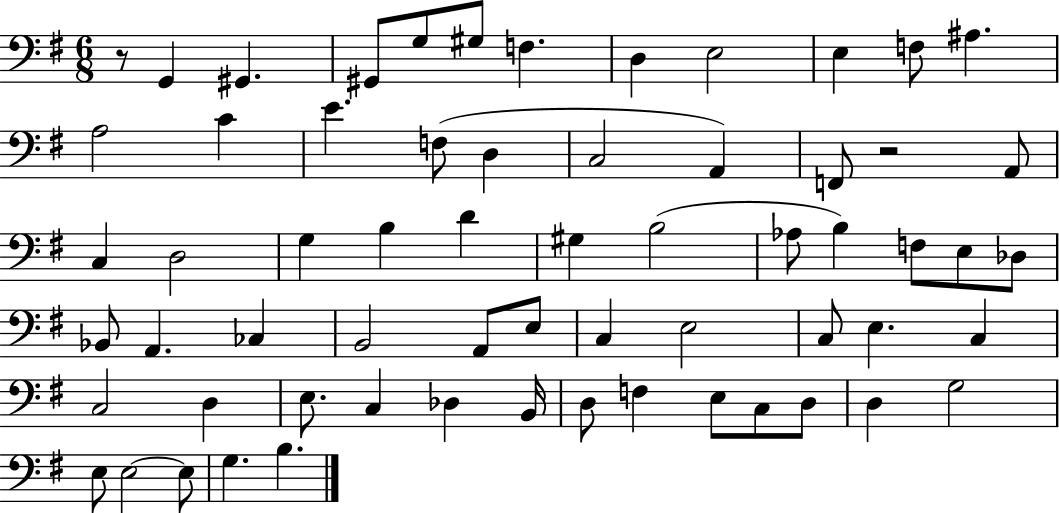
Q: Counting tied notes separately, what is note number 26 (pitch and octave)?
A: G#3